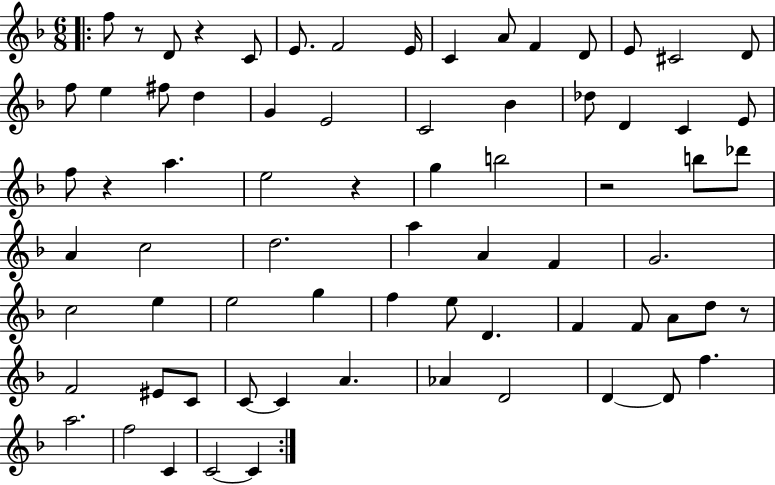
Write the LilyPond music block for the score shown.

{
  \clef treble
  \numericTimeSignature
  \time 6/8
  \key f \major
  \repeat volta 2 { \bar ".|:" f''8 r8 d'8 r4 c'8 | e'8. f'2 e'16 | c'4 a'8 f'4 d'8 | e'8 cis'2 d'8 | \break f''8 e''4 fis''8 d''4 | g'4 e'2 | c'2 bes'4 | des''8 d'4 c'4 e'8 | \break f''8 r4 a''4. | e''2 r4 | g''4 b''2 | r2 b''8 des'''8 | \break a'4 c''2 | d''2. | a''4 a'4 f'4 | g'2. | \break c''2 e''4 | e''2 g''4 | f''4 e''8 d'4. | f'4 f'8 a'8 d''8 r8 | \break f'2 eis'8 c'8 | c'8~ c'4 a'4. | aes'4 d'2 | d'4~ d'8 f''4. | \break a''2. | f''2 c'4 | c'2~ c'4 | }
}